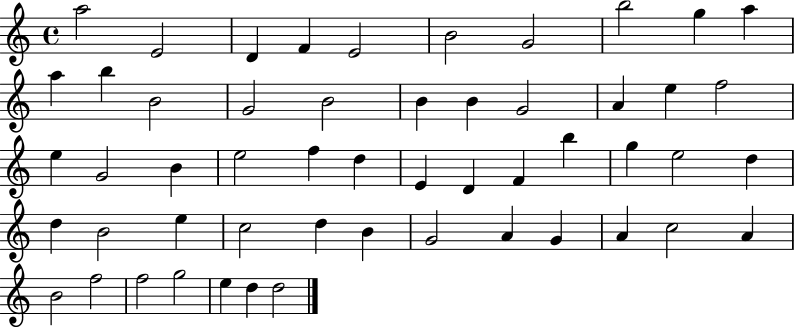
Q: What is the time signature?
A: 4/4